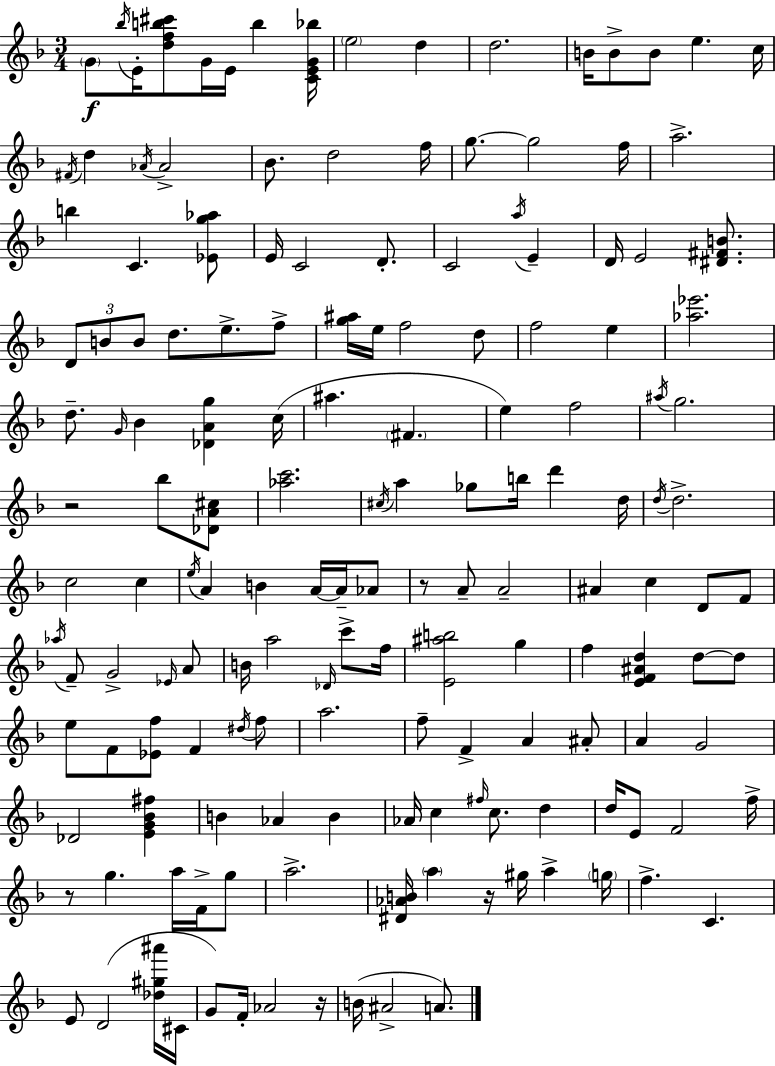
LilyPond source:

{
  \clef treble
  \numericTimeSignature
  \time 3/4
  \key d \minor
  \parenthesize g'8\f \acciaccatura { bes''16 } e'16-. <d'' f'' b'' cis'''>8 g'16 e'16 b''4 <c' e' g' bes''>16 | \parenthesize e''2 d''4 | d''2. | b'16 b'8-> b'8 e''4. c''16 | \break \acciaccatura { fis'16 } d''4 \acciaccatura { aes'16 } aes'2-> | bes'8. d''2 f''16 | g''8.~ g''2 f''16 | a''2.-> | \break b''4 c'4. <ees' g'' aes''>8 | e'16 c'2 d'8.-. | c'2 \acciaccatura { a''16 } e'4-- | d'16 e'2 <dis' fis' b'>8. | \break \tuplet 3/2 { d'8 b'8 b'8 } d''8. e''8.-> f''8-> | <g'' ais''>16 e''16 f''2 d''8 | f''2 e''4 | <aes'' ees'''>2. | \break d''8.-- \grace { g'16 } bes'4 <des' a' g''>4 c''16( | ais''4. \parenthesize fis'4. | e''4) f''2 | \acciaccatura { ais''16 } g''2. | \break r2 bes''8 <des' a' cis''>8 | <aes'' c'''>2. | \acciaccatura { cis''16 } a''4 ges''8 b''16 d'''4 d''16 | \acciaccatura { d''16 } d''2.-> | \break c''2 c''4 | \acciaccatura { e''16 } a'4 b'4 a'16~ a'16-- aes'8 | r8 a'8-- a'2-- | ais'4 c''4 d'8 f'8 | \break \acciaccatura { aes''16 } f'8-- g'2-> \grace { ees'16 } a'8 | b'16 a''2 \grace { des'16 } c'''8-> f''16 | <e' ais'' b''>2 g''4 | f''4 <e' f' ais' d''>4 d''8~ d''8 | \break e''8 f'8 <ees' f''>8 f'4 \acciaccatura { dis''16 } f''8 | a''2. | f''8-- f'4-> a'4 ais'8-. | a'4 g'2 | \break des'2 <e' g' bes' fis''>4 | b'4 aes'4 b'4 | aes'16 c''4 \grace { fis''16 } c''8. d''4 | d''16 e'8 f'2 f''16-> | \break r8 g''4. a''16 f'16-> g''8 | a''2.-> | <dis' aes' b'>16 \parenthesize a''4 r16 gis''16 a''4-> \parenthesize g''16 | f''4.-> c'4. | \break e'8 d'2( <des'' gis'' ais'''>16 cis'16 | g'8) f'16-. aes'2 r16 | b'16( ais'2-> a'8.) | \bar "|."
}